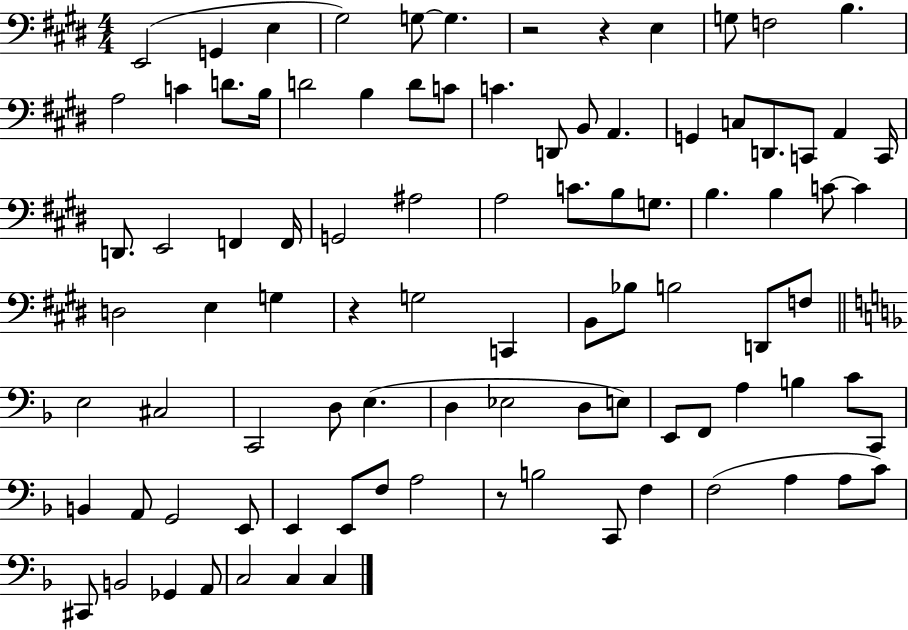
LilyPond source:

{
  \clef bass
  \numericTimeSignature
  \time 4/4
  \key e \major
  e,2( g,4 e4 | gis2) g8~ g4. | r2 r4 e4 | g8 f2 b4. | \break a2 c'4 d'8. b16 | d'2 b4 d'8 c'8 | c'4. d,8 b,8 a,4. | g,4 c8 d,8. c,8 a,4 c,16 | \break d,8. e,2 f,4 f,16 | g,2 ais2 | a2 c'8. b8 g8. | b4. b4 c'8~ c'4 | \break d2 e4 g4 | r4 g2 c,4 | b,8 bes8 b2 d,8 f8 | \bar "||" \break \key f \major e2 cis2 | c,2 d8 e4.( | d4 ees2 d8 e8) | e,8 f,8 a4 b4 c'8 c,8 | \break b,4 a,8 g,2 e,8 | e,4 e,8 f8 a2 | r8 b2 c,8 f4 | f2( a4 a8 c'8) | \break cis,8 b,2 ges,4 a,8 | c2 c4 c4 | \bar "|."
}